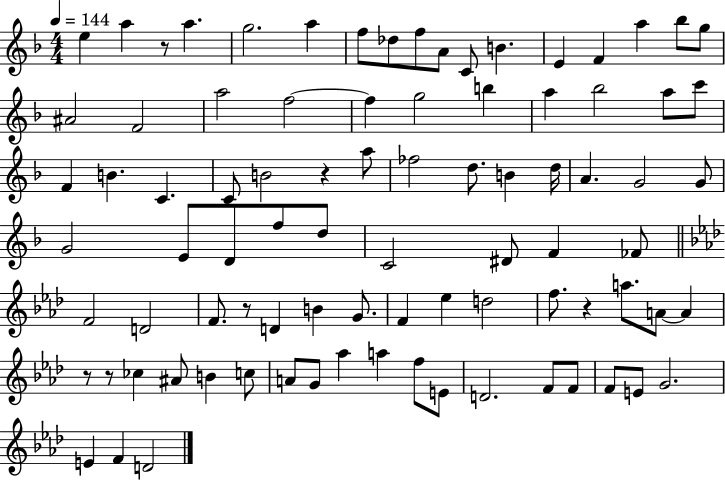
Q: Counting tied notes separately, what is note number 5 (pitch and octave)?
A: A5